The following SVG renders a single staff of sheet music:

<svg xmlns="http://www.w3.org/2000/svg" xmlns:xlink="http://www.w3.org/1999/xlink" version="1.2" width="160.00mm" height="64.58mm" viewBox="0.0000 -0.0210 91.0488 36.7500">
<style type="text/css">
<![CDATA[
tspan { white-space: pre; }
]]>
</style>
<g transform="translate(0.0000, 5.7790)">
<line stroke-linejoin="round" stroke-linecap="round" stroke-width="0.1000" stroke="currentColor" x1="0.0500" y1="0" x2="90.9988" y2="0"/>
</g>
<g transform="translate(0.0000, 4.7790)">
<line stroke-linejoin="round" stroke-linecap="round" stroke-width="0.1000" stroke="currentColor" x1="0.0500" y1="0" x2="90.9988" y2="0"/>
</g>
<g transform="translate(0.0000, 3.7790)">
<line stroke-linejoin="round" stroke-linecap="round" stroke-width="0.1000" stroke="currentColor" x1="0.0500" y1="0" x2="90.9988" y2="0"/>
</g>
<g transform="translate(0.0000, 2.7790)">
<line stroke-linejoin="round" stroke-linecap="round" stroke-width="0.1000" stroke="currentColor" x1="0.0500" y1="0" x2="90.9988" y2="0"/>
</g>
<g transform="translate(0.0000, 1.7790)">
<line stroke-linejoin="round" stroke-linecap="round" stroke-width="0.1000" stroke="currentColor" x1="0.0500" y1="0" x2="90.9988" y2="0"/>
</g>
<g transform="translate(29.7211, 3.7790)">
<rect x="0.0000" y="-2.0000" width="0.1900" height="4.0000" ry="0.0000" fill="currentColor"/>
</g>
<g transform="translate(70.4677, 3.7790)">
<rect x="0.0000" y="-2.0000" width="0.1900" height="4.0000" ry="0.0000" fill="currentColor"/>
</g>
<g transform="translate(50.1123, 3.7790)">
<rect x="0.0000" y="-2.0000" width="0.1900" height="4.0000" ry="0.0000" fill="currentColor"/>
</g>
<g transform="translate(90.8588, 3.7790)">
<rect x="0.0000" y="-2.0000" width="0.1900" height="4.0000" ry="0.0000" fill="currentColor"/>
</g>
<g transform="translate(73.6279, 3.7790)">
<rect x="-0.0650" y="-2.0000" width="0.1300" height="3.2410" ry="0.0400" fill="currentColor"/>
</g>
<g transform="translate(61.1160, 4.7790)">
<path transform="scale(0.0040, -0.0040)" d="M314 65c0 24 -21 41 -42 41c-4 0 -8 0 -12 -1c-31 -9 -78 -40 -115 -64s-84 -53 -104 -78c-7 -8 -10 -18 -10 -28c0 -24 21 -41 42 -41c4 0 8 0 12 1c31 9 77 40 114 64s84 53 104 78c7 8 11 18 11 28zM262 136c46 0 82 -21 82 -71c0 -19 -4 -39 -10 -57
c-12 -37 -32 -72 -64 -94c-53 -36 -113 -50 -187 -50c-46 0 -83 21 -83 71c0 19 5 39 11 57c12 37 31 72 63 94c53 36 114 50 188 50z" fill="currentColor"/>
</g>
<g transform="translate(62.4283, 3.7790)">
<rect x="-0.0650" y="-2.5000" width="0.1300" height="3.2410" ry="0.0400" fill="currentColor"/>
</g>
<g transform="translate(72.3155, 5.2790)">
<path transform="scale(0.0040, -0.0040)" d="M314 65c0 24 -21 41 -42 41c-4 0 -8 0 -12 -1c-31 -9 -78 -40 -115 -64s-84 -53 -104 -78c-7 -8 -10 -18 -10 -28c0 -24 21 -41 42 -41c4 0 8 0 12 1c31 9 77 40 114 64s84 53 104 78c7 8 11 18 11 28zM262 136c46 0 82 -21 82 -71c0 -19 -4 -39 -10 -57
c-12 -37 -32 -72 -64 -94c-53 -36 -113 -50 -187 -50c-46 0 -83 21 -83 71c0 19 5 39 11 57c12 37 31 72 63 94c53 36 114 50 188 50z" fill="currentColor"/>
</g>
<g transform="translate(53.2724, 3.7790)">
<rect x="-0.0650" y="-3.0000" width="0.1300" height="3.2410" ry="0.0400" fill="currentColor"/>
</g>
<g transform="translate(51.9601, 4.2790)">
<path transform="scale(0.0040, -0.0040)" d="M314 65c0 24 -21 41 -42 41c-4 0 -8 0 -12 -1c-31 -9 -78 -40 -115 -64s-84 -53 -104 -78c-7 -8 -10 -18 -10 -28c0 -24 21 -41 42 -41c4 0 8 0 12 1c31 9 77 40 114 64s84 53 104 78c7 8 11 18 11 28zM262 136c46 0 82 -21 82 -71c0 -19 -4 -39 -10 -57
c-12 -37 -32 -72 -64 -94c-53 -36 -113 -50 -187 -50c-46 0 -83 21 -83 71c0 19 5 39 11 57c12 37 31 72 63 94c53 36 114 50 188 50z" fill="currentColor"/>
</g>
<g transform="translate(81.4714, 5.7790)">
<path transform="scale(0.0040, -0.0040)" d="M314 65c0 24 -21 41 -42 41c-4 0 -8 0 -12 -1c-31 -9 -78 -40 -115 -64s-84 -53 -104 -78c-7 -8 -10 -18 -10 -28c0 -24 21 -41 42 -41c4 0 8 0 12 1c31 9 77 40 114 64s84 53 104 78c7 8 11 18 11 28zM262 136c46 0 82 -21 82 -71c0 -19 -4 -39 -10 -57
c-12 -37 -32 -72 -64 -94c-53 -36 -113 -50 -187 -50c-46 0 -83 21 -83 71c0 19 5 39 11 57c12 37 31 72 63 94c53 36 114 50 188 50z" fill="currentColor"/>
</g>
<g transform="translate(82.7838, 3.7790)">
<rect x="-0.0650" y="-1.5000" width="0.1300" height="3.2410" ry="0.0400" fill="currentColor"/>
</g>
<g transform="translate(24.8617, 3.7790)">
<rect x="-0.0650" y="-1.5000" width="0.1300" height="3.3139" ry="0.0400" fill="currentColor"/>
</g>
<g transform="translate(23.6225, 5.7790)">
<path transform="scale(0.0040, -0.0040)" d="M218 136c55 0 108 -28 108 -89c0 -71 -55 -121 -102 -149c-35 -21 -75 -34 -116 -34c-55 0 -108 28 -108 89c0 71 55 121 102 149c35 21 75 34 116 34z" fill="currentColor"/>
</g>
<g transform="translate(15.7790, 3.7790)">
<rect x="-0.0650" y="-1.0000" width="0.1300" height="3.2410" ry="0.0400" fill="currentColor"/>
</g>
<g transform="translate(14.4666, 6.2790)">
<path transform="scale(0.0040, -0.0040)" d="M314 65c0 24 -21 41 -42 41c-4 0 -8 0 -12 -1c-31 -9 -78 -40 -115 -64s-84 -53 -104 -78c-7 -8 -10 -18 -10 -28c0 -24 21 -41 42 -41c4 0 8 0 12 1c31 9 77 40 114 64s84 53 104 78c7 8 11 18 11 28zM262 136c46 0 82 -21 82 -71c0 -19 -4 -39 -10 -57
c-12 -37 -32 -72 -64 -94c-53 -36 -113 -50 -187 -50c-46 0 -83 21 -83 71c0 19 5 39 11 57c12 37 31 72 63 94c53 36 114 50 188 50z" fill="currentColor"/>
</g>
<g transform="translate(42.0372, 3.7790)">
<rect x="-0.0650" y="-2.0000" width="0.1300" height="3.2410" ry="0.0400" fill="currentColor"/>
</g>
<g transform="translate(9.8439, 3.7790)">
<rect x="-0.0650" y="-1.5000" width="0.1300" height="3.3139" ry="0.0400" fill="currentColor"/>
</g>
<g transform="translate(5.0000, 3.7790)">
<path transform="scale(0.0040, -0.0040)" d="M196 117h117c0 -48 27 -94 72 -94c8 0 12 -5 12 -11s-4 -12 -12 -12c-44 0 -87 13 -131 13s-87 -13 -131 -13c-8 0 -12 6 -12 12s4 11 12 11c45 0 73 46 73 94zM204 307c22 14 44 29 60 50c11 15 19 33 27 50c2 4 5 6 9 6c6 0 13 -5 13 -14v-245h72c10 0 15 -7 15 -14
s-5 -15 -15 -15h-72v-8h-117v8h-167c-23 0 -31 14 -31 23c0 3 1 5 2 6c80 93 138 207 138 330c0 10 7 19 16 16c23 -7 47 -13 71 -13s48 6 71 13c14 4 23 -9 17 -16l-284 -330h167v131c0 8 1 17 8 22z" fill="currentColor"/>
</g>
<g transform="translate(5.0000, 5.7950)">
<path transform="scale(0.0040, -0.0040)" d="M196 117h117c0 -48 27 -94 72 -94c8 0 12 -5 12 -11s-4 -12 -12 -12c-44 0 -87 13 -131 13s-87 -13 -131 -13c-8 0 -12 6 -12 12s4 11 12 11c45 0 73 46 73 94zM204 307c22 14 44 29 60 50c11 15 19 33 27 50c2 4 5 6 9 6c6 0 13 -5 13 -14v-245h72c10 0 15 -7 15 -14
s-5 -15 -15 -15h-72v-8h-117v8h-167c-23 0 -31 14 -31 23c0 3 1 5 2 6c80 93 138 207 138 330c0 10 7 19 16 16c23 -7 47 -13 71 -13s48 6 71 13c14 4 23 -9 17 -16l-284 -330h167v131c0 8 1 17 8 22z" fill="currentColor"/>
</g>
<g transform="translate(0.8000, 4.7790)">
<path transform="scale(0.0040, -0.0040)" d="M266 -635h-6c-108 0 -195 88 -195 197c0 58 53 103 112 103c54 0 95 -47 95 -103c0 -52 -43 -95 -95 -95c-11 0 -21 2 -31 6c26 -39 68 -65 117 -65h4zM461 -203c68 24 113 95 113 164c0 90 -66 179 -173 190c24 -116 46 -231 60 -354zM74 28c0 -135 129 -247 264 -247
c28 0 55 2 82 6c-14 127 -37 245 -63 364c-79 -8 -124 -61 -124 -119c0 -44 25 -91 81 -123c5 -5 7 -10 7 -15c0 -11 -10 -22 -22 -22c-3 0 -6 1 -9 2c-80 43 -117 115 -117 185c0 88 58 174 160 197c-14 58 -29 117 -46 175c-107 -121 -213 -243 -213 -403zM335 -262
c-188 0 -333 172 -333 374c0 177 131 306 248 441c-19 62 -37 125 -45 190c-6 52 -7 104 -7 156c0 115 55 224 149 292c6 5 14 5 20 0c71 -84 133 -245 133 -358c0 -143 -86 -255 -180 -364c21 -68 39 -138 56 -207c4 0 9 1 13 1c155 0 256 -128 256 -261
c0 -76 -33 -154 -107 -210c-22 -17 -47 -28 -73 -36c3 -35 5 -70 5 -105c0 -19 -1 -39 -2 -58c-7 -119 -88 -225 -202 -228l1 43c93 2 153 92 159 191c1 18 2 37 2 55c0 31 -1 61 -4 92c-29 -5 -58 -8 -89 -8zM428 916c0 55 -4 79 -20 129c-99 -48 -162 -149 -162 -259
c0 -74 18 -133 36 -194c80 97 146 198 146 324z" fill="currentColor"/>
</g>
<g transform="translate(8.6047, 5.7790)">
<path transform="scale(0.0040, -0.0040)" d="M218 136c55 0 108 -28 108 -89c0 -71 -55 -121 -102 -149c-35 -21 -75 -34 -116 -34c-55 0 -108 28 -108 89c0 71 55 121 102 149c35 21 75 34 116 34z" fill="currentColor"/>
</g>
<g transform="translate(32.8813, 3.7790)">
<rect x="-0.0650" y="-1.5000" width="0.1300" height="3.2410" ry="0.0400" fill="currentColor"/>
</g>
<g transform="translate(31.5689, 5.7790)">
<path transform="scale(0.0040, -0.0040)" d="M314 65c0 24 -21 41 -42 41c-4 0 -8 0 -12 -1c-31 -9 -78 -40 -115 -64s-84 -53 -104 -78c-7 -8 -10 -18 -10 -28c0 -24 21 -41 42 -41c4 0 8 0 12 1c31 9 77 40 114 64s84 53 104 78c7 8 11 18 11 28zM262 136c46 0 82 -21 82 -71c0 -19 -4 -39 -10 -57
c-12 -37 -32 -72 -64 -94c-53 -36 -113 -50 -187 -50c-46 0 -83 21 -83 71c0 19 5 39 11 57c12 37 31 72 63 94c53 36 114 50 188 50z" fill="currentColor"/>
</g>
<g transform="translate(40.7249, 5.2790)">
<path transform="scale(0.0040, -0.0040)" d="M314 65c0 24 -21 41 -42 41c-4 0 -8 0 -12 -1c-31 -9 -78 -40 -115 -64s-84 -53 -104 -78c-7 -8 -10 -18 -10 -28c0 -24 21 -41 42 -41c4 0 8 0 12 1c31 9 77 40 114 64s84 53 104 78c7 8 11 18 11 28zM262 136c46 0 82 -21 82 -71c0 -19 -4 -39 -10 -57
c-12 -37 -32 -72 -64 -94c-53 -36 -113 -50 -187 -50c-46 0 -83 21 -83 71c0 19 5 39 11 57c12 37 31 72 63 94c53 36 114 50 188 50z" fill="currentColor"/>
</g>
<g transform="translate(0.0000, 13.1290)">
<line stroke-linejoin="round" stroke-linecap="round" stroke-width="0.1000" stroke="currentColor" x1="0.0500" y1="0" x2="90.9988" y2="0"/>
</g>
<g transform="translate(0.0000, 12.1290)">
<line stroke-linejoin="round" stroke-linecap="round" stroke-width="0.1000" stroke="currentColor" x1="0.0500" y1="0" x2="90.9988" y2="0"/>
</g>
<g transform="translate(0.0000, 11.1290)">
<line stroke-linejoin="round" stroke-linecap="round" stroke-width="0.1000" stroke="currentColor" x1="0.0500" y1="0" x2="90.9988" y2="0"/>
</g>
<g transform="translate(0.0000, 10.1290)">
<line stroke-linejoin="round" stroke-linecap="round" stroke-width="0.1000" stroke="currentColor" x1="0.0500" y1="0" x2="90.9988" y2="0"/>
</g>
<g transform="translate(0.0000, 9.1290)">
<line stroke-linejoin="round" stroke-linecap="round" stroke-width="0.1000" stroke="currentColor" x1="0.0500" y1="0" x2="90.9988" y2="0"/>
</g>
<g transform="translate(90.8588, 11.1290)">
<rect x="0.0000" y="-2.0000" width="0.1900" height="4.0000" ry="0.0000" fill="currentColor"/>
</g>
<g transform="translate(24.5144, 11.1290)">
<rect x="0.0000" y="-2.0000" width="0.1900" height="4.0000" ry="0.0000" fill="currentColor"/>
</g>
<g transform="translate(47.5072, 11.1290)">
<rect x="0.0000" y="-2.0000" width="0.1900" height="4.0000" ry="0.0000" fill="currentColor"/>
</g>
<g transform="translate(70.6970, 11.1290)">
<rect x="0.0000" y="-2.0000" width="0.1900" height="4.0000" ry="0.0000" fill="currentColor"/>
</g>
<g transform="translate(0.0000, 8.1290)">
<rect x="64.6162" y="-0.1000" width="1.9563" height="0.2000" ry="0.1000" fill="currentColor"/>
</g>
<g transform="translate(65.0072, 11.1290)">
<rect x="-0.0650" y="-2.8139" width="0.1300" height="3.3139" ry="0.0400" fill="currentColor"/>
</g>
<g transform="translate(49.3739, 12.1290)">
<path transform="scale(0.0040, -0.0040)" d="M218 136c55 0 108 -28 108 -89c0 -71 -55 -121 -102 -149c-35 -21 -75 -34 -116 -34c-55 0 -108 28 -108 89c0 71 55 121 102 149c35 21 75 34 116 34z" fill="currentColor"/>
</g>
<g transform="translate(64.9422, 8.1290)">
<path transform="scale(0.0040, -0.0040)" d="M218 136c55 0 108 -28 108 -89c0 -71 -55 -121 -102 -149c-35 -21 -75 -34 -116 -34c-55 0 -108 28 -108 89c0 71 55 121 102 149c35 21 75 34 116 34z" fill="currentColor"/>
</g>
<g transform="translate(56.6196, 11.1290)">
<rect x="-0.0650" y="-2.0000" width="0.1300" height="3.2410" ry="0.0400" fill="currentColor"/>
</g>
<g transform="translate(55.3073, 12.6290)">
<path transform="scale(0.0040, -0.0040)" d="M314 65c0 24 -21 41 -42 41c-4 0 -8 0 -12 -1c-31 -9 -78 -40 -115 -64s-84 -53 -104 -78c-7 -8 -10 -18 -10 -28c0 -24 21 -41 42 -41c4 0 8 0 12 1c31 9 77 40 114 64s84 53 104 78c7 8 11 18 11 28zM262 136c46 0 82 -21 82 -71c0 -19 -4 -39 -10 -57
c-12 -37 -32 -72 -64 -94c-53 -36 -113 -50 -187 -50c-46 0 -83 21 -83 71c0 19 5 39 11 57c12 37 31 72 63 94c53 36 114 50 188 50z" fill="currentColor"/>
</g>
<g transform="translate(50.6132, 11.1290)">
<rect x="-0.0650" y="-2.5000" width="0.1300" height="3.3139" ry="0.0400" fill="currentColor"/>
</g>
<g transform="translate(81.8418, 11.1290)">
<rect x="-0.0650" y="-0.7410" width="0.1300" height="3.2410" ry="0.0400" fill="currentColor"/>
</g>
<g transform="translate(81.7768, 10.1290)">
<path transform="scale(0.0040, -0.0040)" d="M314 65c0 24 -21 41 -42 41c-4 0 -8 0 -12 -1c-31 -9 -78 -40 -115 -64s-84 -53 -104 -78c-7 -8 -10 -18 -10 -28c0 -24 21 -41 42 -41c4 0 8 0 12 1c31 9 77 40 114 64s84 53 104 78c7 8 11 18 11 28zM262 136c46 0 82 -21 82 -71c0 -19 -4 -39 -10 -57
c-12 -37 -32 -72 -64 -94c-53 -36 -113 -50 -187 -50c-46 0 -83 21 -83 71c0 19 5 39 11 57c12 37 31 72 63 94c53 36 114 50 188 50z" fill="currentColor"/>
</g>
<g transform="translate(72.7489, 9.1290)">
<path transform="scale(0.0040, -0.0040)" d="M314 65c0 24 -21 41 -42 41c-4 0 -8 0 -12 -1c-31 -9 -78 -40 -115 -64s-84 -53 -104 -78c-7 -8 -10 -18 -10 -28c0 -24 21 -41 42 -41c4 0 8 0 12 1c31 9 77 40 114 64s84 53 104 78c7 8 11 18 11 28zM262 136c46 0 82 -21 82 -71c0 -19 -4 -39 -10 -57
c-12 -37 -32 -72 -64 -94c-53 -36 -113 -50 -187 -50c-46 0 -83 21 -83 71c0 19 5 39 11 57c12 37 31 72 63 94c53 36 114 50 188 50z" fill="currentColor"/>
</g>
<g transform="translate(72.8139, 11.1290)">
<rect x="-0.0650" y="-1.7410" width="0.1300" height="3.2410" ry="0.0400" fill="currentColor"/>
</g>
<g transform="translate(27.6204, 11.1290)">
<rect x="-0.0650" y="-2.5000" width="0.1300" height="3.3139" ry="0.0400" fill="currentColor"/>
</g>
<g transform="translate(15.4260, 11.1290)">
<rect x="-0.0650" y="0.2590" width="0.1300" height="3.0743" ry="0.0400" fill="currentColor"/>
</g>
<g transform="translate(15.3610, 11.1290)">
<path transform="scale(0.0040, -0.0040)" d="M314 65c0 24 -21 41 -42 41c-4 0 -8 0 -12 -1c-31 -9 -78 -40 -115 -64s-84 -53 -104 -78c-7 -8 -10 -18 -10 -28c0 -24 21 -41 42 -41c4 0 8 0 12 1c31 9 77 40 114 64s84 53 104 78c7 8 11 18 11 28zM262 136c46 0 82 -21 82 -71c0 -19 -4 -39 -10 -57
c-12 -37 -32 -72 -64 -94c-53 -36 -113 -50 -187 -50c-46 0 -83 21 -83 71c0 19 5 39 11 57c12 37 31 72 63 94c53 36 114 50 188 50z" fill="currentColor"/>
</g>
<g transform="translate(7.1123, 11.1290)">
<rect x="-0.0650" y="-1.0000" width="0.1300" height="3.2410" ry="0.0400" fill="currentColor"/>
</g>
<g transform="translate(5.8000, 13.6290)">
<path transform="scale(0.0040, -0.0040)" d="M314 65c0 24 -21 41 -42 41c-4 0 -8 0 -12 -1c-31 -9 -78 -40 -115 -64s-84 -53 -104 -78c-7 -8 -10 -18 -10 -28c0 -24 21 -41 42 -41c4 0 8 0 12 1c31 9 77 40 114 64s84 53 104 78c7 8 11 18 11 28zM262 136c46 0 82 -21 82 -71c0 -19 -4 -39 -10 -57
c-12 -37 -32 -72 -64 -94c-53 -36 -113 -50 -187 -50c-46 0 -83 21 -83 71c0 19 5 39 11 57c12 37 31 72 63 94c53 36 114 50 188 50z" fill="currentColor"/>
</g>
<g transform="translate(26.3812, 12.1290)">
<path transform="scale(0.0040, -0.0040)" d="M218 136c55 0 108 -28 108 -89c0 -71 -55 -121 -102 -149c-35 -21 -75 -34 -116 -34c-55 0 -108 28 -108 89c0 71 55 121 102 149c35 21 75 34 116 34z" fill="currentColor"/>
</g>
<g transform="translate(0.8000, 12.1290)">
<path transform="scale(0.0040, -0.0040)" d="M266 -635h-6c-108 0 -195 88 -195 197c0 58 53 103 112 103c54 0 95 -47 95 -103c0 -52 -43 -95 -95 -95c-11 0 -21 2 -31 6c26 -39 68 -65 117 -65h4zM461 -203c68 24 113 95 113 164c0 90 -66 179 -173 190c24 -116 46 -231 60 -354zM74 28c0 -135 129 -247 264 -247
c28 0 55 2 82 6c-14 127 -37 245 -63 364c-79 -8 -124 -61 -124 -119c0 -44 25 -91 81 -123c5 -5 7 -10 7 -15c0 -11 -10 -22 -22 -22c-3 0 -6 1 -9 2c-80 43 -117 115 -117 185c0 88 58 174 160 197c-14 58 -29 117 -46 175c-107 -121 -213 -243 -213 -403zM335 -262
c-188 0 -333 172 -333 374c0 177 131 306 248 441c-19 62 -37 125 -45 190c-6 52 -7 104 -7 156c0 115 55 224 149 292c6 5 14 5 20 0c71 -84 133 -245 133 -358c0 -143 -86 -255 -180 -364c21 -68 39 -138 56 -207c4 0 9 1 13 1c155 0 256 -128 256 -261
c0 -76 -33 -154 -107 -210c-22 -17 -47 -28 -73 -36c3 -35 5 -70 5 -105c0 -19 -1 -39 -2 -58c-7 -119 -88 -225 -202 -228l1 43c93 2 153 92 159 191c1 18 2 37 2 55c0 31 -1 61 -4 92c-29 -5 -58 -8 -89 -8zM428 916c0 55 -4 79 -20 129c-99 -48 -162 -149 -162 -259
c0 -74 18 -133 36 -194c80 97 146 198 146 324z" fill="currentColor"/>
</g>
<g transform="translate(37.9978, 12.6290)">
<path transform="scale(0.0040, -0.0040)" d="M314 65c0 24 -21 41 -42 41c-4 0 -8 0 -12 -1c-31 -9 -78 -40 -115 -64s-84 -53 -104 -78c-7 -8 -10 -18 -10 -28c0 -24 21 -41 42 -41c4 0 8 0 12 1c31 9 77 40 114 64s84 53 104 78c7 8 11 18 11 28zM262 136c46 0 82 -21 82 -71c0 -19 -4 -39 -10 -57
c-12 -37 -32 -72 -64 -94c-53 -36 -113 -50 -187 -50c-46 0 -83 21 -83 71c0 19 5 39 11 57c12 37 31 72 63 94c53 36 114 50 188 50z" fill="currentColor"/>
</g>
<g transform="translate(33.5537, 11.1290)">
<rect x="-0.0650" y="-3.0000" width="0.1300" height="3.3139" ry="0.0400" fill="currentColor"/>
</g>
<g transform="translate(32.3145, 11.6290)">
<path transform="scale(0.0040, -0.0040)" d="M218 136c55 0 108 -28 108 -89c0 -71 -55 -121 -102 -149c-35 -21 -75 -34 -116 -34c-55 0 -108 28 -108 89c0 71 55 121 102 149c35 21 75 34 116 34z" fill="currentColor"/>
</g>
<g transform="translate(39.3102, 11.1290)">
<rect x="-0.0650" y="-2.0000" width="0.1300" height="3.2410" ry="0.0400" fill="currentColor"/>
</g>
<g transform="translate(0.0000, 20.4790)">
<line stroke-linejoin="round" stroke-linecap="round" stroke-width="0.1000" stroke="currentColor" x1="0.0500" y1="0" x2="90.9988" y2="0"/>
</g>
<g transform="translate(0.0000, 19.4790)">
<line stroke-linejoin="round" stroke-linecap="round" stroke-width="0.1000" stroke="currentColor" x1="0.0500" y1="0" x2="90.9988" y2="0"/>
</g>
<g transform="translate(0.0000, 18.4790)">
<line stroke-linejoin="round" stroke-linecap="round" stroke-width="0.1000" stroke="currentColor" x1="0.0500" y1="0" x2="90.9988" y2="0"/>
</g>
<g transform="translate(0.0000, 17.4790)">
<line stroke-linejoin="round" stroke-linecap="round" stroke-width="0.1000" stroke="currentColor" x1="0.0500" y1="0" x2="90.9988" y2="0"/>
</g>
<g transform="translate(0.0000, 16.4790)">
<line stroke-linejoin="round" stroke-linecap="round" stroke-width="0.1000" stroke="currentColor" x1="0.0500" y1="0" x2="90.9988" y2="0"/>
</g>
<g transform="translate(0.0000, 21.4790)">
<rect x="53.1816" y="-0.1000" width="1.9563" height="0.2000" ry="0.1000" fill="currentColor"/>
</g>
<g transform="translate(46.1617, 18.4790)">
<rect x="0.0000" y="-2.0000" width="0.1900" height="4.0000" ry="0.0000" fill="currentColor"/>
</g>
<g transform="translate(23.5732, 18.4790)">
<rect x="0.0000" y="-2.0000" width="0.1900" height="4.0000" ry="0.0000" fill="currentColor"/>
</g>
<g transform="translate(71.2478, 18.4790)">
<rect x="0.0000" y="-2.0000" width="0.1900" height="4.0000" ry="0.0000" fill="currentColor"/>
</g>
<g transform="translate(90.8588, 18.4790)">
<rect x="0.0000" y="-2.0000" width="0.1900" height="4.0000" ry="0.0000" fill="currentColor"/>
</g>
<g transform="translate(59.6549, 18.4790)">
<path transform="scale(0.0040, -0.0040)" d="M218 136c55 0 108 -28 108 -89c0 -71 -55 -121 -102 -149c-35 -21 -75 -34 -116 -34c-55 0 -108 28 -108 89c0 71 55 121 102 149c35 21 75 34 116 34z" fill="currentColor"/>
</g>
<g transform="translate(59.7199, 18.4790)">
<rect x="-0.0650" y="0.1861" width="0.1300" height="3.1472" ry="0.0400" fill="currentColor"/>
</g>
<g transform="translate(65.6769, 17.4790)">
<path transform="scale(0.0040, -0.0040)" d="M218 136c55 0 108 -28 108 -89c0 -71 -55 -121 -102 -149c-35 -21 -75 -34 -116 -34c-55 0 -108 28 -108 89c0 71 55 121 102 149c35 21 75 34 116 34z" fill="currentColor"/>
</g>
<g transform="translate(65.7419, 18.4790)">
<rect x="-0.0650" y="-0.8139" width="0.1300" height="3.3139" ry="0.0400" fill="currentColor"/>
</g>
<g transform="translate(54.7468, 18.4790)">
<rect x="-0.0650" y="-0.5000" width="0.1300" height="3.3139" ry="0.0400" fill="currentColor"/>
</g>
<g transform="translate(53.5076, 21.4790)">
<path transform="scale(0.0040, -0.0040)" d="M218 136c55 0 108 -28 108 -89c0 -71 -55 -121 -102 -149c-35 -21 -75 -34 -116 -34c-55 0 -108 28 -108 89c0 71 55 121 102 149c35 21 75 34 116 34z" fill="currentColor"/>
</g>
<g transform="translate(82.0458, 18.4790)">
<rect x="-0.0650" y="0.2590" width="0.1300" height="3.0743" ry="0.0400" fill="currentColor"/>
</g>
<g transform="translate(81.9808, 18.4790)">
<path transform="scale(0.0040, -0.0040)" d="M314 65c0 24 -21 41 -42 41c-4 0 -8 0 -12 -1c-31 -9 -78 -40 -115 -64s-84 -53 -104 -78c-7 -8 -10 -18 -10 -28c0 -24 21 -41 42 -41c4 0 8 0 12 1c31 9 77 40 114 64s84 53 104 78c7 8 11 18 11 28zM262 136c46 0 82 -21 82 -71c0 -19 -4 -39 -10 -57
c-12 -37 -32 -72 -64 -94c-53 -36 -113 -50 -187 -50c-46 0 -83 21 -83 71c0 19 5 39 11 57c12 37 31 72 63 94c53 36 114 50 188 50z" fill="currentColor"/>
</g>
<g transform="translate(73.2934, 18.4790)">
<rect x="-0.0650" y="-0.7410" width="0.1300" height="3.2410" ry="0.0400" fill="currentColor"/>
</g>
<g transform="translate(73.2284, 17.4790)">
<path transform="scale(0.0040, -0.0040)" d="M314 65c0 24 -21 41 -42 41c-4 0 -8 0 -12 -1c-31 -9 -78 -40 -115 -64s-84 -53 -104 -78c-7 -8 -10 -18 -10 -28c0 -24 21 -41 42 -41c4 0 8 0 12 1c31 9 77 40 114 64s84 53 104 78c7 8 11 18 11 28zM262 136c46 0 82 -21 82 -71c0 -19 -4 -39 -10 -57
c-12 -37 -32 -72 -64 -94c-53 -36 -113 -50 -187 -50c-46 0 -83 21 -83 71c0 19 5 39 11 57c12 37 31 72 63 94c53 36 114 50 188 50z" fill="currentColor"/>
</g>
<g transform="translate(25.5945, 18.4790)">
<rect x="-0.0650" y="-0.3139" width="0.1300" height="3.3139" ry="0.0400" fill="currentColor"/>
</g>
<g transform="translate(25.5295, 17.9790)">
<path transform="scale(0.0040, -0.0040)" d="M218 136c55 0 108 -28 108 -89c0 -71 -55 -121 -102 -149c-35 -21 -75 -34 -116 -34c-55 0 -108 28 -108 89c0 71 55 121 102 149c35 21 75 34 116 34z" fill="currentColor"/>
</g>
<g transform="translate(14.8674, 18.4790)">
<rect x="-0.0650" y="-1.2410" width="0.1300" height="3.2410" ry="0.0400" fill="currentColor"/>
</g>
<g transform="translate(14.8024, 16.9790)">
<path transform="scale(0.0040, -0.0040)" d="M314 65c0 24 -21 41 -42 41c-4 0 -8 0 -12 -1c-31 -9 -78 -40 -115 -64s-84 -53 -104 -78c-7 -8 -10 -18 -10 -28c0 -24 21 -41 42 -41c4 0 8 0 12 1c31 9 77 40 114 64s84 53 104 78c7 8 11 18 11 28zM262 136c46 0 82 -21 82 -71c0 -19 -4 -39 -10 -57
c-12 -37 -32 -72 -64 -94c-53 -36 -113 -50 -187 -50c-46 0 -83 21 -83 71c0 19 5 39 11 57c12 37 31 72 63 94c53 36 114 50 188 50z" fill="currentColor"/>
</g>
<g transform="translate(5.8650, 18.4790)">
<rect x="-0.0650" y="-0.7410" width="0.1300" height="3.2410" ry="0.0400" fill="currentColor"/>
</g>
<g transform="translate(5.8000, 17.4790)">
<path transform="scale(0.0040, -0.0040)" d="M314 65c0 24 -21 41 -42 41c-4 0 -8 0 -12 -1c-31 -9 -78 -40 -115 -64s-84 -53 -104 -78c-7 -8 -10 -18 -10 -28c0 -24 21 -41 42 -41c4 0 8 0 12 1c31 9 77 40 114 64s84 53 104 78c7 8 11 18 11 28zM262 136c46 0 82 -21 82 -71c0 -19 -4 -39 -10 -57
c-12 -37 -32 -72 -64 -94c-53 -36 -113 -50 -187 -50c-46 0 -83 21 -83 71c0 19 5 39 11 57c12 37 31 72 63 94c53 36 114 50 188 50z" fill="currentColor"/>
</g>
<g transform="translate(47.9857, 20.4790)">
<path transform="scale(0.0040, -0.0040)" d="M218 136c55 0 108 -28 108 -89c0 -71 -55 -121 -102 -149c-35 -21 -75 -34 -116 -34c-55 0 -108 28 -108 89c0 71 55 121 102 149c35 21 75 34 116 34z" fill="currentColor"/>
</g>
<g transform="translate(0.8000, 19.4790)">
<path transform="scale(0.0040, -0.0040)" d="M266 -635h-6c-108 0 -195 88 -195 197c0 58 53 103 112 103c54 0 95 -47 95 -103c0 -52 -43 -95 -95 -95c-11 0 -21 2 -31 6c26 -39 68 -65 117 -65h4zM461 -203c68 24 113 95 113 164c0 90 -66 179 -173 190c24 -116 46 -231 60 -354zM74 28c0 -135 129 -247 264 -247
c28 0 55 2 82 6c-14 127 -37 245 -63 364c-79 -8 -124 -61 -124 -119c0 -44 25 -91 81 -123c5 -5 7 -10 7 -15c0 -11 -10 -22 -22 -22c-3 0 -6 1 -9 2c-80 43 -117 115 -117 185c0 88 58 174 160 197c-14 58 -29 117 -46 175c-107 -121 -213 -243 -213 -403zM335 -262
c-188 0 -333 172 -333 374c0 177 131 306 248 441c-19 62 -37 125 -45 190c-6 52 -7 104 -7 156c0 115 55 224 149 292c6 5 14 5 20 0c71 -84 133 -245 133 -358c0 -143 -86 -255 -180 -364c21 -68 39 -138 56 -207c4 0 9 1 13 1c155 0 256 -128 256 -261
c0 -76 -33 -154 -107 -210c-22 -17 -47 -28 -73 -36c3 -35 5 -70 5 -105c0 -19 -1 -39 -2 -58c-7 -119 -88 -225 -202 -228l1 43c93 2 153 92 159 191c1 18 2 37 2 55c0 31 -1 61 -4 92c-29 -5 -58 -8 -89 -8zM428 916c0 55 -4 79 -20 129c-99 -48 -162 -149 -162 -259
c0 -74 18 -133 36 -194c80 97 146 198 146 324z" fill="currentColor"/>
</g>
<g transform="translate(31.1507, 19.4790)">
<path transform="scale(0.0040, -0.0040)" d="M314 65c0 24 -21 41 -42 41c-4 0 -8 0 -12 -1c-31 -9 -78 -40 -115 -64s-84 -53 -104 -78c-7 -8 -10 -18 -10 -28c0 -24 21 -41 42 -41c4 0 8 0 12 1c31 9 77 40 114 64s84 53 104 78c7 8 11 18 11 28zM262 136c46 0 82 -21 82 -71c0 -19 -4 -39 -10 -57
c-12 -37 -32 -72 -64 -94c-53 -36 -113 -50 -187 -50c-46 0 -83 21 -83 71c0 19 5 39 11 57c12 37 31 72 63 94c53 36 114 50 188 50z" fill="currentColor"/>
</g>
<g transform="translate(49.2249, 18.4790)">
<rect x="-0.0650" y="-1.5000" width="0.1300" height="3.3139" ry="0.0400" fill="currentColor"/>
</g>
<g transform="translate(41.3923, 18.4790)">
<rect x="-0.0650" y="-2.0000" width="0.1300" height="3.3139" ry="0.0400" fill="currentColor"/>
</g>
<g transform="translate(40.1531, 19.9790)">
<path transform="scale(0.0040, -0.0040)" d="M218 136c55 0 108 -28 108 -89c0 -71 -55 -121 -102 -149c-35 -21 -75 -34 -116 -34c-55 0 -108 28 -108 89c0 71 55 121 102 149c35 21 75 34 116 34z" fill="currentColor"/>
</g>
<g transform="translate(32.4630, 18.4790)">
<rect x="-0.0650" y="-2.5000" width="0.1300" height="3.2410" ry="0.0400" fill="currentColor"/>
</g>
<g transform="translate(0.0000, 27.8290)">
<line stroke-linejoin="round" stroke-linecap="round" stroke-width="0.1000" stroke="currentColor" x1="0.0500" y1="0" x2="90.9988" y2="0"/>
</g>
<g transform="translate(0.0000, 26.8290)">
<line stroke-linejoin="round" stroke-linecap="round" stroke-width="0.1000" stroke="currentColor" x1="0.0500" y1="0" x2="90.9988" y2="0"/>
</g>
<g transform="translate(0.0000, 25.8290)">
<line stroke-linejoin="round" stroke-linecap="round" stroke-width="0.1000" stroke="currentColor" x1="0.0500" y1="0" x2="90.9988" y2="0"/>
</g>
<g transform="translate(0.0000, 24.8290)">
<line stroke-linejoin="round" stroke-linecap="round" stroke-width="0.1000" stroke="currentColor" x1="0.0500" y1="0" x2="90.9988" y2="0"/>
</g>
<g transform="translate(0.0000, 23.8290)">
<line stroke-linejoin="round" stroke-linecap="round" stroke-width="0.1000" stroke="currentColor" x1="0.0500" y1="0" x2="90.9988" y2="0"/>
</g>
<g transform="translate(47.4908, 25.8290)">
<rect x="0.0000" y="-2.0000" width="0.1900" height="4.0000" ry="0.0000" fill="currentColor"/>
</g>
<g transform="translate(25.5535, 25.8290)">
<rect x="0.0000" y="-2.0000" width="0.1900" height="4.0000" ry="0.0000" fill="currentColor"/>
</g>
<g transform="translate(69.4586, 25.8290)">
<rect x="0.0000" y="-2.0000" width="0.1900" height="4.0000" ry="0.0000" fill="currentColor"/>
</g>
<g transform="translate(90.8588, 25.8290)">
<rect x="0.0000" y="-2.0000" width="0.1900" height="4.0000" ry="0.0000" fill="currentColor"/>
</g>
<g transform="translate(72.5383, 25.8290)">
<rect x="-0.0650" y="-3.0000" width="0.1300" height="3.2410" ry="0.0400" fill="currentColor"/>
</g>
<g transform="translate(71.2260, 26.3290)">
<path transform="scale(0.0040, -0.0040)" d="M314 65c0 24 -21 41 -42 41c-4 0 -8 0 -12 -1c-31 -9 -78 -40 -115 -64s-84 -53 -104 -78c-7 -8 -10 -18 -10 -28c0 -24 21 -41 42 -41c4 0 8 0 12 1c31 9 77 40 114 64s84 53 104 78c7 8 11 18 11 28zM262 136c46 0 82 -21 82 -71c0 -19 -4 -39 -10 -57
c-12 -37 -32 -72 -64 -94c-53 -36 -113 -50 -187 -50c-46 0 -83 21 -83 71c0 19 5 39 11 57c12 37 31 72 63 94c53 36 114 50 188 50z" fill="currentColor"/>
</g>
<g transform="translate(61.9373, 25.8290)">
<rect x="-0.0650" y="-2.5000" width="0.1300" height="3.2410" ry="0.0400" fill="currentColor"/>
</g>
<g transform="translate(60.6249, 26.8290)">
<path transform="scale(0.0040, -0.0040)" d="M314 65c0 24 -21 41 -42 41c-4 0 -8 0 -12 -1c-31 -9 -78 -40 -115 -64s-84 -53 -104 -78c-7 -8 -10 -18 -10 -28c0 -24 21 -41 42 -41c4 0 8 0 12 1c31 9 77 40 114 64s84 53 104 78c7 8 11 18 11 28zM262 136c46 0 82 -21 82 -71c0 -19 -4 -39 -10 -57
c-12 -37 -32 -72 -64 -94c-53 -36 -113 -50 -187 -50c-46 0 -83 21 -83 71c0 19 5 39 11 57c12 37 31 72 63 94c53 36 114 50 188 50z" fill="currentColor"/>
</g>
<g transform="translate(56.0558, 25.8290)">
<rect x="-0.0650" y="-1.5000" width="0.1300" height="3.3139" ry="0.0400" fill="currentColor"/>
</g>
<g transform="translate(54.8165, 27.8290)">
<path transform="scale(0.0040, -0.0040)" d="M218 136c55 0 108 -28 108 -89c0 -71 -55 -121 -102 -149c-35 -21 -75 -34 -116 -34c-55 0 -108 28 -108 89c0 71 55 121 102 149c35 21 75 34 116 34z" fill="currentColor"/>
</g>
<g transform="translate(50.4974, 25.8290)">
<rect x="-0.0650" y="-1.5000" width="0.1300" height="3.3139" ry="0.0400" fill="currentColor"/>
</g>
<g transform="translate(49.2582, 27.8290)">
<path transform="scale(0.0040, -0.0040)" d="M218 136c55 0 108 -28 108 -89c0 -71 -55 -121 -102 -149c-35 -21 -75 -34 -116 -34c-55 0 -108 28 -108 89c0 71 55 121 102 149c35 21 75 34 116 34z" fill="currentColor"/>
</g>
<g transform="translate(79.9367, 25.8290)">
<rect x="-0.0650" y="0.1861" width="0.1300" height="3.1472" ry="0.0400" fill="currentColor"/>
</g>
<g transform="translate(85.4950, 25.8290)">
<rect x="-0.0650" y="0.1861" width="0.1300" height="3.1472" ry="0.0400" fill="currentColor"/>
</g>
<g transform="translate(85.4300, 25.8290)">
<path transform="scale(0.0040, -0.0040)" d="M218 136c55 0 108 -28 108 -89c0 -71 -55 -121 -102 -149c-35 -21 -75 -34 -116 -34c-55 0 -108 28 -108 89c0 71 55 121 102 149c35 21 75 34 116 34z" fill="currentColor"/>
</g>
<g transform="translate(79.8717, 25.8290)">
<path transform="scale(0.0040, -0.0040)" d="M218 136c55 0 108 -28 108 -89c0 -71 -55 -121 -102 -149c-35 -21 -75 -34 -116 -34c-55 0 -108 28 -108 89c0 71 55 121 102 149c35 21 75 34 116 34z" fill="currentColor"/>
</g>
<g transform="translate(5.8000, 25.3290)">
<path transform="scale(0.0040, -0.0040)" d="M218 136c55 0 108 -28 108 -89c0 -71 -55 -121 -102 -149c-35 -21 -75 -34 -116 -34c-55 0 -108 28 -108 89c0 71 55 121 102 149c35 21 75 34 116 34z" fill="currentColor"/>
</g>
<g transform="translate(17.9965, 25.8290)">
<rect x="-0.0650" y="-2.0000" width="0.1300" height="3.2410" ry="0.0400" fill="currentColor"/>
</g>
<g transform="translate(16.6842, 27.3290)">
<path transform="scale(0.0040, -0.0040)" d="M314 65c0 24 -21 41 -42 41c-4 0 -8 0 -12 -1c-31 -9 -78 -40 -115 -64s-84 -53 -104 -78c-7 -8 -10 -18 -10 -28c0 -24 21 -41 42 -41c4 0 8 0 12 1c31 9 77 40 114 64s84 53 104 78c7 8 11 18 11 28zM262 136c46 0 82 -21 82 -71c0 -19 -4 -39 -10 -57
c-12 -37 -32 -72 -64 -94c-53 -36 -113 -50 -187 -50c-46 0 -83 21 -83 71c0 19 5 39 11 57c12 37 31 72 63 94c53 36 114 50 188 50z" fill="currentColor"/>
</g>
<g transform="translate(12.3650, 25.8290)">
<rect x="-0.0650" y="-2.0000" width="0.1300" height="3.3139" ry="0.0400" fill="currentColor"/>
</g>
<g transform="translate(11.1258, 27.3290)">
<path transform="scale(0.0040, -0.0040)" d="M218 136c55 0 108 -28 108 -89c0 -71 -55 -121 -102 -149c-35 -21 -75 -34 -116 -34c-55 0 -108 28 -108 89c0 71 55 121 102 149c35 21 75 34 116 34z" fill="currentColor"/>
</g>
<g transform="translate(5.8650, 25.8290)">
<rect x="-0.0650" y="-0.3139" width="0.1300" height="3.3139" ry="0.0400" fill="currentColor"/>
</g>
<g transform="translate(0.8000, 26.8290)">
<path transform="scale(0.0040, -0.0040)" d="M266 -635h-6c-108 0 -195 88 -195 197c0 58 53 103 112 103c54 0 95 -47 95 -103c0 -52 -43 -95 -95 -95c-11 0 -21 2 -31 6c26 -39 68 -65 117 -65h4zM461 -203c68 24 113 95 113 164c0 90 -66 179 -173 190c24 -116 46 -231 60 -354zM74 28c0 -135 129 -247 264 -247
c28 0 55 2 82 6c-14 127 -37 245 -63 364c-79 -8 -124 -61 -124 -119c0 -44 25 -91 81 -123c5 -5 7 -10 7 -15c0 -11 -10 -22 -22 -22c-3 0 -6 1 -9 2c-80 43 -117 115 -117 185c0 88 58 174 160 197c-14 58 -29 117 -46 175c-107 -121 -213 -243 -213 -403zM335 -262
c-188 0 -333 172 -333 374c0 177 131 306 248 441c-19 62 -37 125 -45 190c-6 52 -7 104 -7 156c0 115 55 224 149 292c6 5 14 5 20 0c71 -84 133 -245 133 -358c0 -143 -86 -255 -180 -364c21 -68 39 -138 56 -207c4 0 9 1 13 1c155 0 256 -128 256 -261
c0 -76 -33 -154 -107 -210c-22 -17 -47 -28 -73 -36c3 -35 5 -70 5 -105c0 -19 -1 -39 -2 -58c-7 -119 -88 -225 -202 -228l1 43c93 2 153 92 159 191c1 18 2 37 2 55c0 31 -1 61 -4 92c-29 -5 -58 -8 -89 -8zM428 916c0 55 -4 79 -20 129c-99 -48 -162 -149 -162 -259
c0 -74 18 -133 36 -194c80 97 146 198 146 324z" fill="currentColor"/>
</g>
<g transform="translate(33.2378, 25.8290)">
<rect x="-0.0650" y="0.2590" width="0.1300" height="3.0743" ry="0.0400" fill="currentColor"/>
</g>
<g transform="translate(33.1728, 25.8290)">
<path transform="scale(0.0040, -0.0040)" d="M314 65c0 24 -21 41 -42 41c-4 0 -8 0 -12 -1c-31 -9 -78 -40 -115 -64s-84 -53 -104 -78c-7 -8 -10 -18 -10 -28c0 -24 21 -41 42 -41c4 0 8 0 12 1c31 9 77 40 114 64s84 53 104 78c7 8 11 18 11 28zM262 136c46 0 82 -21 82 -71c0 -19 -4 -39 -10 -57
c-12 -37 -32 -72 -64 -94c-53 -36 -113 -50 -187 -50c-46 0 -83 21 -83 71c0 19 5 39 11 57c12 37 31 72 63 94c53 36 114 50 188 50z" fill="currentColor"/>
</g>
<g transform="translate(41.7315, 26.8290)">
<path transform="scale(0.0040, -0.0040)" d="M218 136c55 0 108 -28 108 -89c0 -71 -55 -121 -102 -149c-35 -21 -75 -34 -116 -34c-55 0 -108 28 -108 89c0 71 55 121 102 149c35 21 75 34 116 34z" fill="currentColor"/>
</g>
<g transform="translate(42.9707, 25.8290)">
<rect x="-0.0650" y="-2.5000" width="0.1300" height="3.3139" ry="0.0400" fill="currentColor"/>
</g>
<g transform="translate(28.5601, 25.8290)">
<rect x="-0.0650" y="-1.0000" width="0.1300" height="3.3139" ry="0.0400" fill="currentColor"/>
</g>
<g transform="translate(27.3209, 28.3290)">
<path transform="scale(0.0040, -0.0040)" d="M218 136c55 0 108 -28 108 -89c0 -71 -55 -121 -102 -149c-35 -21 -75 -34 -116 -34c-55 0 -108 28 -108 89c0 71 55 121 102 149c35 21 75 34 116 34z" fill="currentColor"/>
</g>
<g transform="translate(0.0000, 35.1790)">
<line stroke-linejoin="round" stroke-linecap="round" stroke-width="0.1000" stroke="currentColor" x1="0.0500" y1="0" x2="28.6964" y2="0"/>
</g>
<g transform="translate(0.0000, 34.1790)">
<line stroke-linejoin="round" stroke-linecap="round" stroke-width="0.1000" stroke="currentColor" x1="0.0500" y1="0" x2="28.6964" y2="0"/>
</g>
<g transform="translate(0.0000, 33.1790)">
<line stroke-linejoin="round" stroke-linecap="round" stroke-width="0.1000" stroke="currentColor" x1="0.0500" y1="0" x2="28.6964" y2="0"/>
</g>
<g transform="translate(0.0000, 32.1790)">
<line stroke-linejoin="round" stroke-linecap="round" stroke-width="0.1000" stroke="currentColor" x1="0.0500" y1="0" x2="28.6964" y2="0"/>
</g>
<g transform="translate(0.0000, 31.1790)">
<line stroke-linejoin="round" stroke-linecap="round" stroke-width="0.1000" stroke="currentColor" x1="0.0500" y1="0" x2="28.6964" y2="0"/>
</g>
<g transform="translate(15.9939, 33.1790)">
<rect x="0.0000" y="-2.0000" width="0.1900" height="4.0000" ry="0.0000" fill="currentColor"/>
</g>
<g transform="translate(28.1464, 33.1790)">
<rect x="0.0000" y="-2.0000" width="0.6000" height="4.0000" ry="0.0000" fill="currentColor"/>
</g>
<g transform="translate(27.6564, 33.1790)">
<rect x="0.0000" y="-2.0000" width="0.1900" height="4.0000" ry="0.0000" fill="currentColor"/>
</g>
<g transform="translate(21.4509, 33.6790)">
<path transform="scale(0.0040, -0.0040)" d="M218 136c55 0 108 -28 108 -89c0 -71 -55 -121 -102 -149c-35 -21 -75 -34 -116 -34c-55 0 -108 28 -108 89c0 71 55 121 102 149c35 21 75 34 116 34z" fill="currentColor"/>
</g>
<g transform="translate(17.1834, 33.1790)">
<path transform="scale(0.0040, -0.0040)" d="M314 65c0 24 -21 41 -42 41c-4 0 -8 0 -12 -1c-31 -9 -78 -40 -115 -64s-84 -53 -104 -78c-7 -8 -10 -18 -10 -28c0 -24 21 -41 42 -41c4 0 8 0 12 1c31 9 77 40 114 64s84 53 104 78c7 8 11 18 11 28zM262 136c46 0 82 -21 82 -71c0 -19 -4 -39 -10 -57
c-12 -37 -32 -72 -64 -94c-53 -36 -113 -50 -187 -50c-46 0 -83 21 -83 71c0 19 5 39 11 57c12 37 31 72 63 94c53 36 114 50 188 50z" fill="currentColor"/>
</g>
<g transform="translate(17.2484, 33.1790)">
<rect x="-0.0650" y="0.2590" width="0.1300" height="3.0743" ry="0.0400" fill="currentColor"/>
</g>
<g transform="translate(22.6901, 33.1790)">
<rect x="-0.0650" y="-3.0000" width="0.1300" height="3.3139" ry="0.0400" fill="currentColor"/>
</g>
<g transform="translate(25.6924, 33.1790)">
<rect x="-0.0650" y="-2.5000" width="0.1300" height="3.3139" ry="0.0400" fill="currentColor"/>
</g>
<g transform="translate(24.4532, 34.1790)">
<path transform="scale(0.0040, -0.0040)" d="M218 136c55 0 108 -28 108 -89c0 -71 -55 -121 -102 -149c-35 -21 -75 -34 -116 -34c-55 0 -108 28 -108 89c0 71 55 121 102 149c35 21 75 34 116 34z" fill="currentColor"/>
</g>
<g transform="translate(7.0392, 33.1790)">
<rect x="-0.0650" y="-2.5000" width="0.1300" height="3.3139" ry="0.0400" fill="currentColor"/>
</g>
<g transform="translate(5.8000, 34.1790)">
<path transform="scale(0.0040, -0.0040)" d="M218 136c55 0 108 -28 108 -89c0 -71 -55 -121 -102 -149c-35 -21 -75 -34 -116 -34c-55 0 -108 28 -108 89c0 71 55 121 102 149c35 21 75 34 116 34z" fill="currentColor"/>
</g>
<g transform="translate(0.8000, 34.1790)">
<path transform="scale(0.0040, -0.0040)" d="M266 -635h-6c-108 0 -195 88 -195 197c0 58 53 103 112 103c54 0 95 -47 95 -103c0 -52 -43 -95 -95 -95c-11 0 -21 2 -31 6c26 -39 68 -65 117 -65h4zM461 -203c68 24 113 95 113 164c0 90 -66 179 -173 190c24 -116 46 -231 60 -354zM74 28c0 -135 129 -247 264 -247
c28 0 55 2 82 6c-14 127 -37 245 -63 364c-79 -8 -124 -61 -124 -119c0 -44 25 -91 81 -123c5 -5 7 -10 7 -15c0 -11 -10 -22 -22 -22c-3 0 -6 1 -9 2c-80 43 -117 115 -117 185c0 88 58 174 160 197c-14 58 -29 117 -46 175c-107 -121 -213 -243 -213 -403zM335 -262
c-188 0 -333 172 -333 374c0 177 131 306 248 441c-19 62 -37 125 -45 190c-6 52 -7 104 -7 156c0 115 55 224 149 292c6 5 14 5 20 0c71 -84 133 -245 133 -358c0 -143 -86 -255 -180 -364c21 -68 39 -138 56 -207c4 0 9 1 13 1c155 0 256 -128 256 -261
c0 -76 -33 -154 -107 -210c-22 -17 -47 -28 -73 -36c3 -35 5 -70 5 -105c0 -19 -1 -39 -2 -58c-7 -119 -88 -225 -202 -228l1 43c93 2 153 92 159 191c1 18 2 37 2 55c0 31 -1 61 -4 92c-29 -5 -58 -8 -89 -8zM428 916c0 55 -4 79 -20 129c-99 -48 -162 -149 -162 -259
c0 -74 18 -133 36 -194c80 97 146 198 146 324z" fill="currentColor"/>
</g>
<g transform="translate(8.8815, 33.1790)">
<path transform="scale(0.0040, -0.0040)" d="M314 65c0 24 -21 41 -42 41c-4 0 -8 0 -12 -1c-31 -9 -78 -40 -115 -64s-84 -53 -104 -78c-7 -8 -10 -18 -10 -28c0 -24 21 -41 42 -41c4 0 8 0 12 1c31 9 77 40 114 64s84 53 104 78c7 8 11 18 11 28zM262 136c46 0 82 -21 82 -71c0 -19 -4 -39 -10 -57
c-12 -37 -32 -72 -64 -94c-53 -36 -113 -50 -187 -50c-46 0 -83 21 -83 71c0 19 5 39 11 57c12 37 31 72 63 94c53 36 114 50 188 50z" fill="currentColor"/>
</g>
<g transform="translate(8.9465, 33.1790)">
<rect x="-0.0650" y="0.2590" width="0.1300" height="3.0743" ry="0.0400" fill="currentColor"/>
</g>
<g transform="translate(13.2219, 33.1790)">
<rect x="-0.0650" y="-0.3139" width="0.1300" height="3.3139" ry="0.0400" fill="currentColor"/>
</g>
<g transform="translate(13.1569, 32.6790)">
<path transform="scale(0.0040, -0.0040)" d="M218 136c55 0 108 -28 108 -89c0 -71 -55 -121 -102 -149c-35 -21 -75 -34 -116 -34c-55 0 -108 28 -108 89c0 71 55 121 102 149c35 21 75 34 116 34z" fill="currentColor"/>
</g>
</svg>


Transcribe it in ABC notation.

X:1
T:
M:4/4
L:1/8
K:C
E2 D4 E2 | E4 F4 | A4 G4 | F4 E4 |
D4 B4 | G2 A2 F4 | G2 F4 a2 | f4 d4 |
d4 e4 | c2 G4 F2 | E2 C2 B2 d2 | d4 B4 |
c2 F2 F4 | D2 B4 G2 | E2 E2 G4 | A4 B2 B2 |
G2 B4 c2 | B4 A2 G2 |]